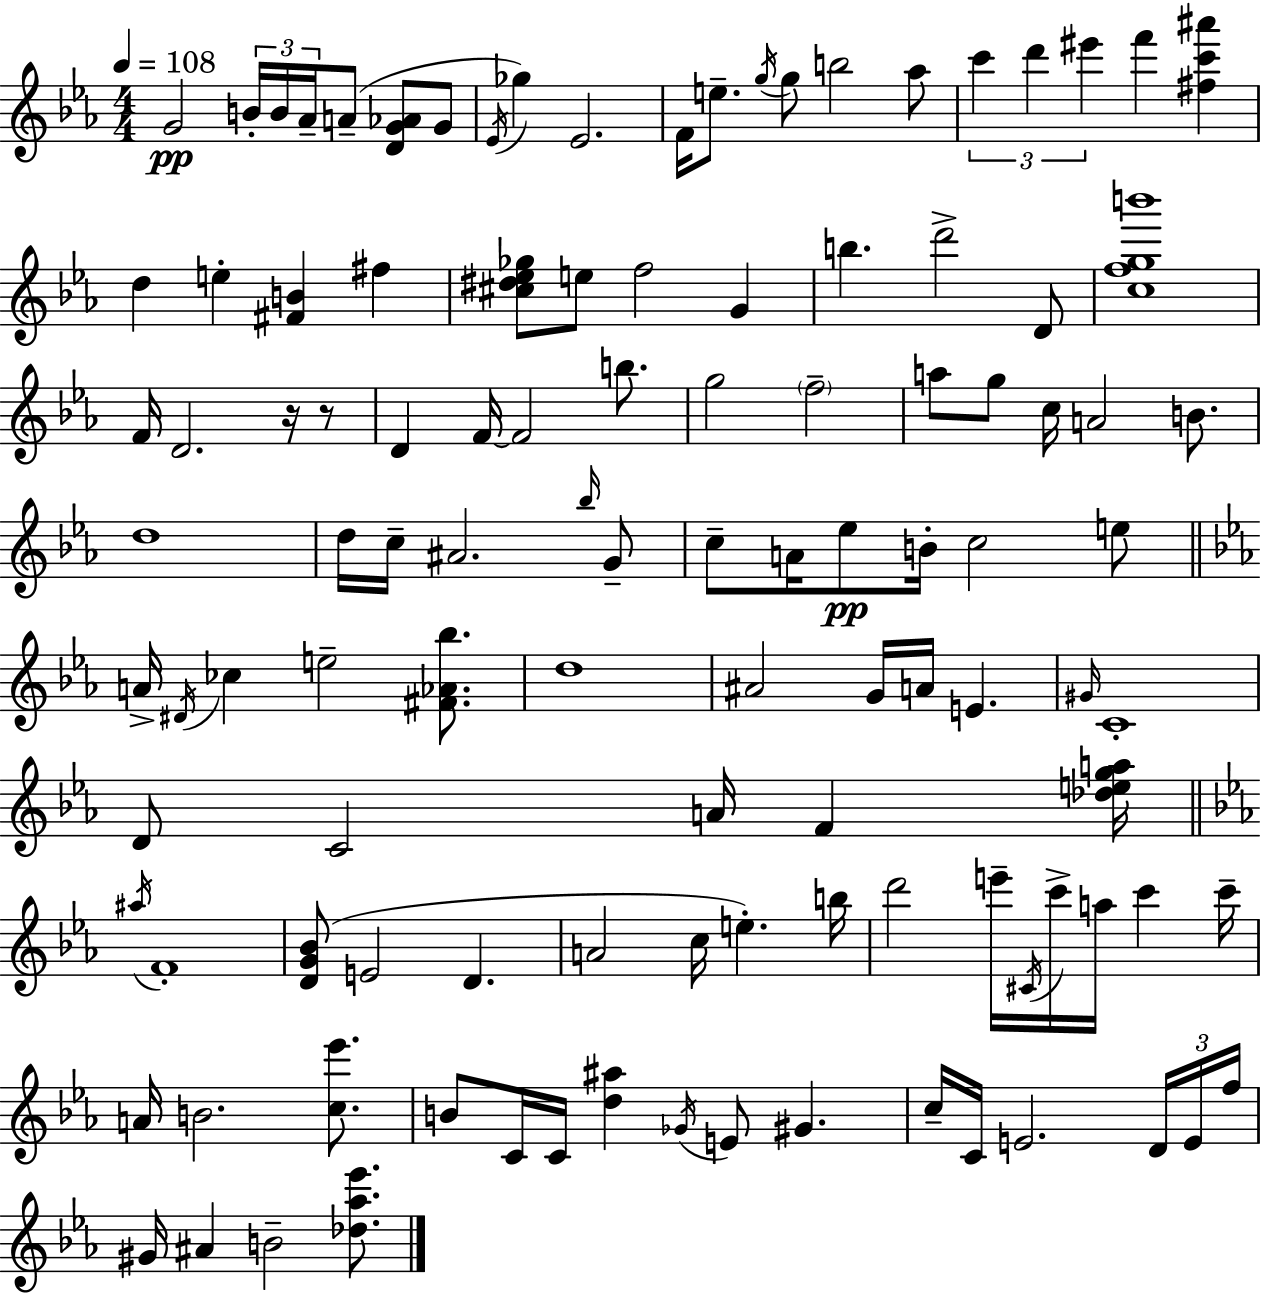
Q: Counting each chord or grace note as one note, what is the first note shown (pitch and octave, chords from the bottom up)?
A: G4